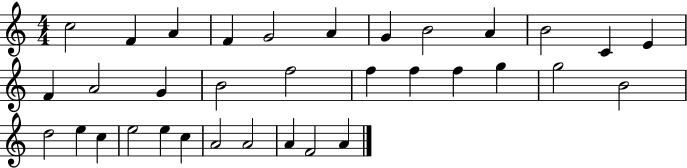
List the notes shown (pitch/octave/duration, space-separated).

C5/h F4/q A4/q F4/q G4/h A4/q G4/q B4/h A4/q B4/h C4/q E4/q F4/q A4/h G4/q B4/h F5/h F5/q F5/q F5/q G5/q G5/h B4/h D5/h E5/q C5/q E5/h E5/q C5/q A4/h A4/h A4/q F4/h A4/q